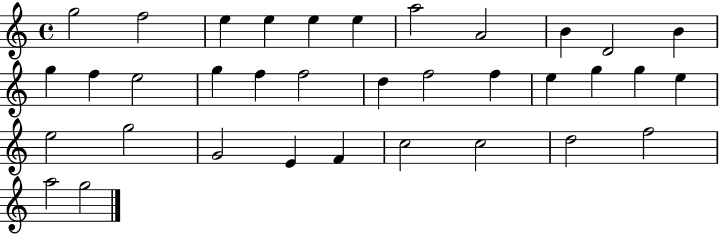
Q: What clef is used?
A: treble